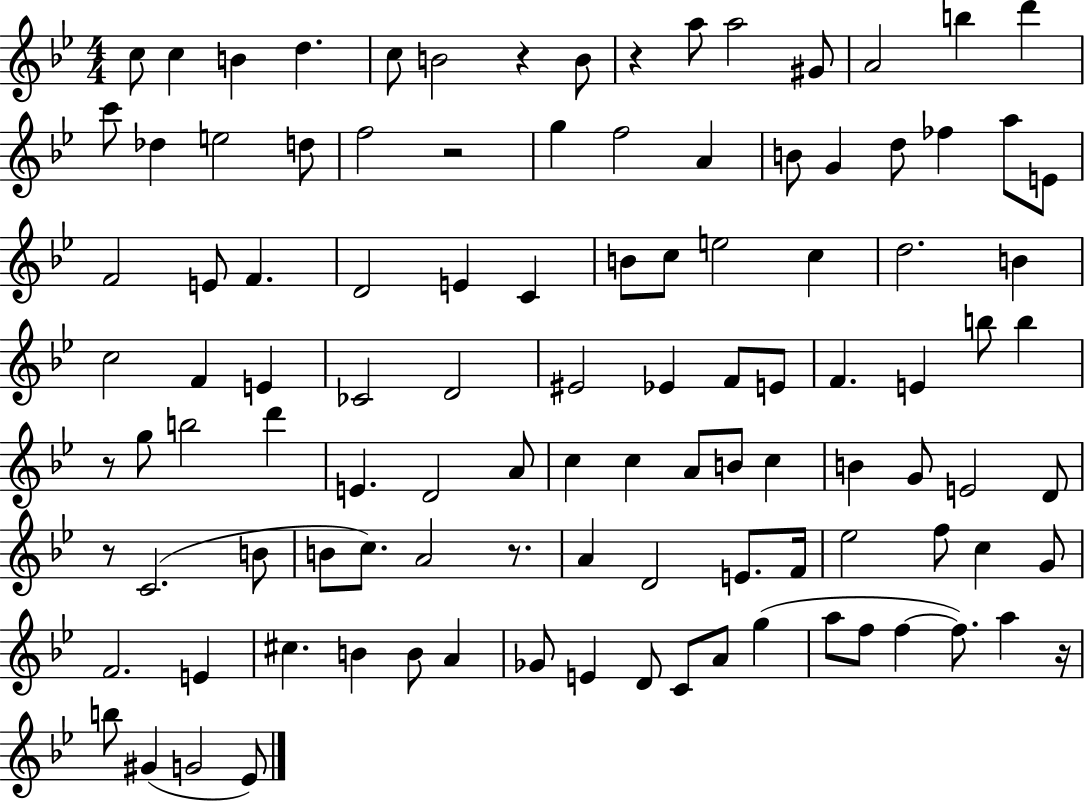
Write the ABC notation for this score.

X:1
T:
M:4/4
L:1/8
K:Bb
c c2 =B2 d3 | c =B4 z2 =B | z2 a a4 ^G | A4 =b2 d'2 |
c' _d2 =e4 =d | f4 z4 | g2 f4 A2 | =B G2 d _f2 a =E |
F4 =E F3 | D4 =E2 C2 | =B c =e4 c2 | d6 =B2 |
c4 F2 =E2 | _C4 D4 | ^E4 _E2 F =E | F3 =E2 =b =b2 |
z g =b4 d'2 | =E3 D4 A | c2 c2 A =B c2 | =B2 G =E4 D |
z (C6 =B | =B c3/2) A4 z3/2 | A2 D4 =E3/2 F/2 | e4 f c2 G |
F6 =E2 | ^c3 =B2 =B A2 | _G =E2 D C A (=g2 | a f f2- f3/2) a2 z/2 |
=b (^G2 =G4 E) |]